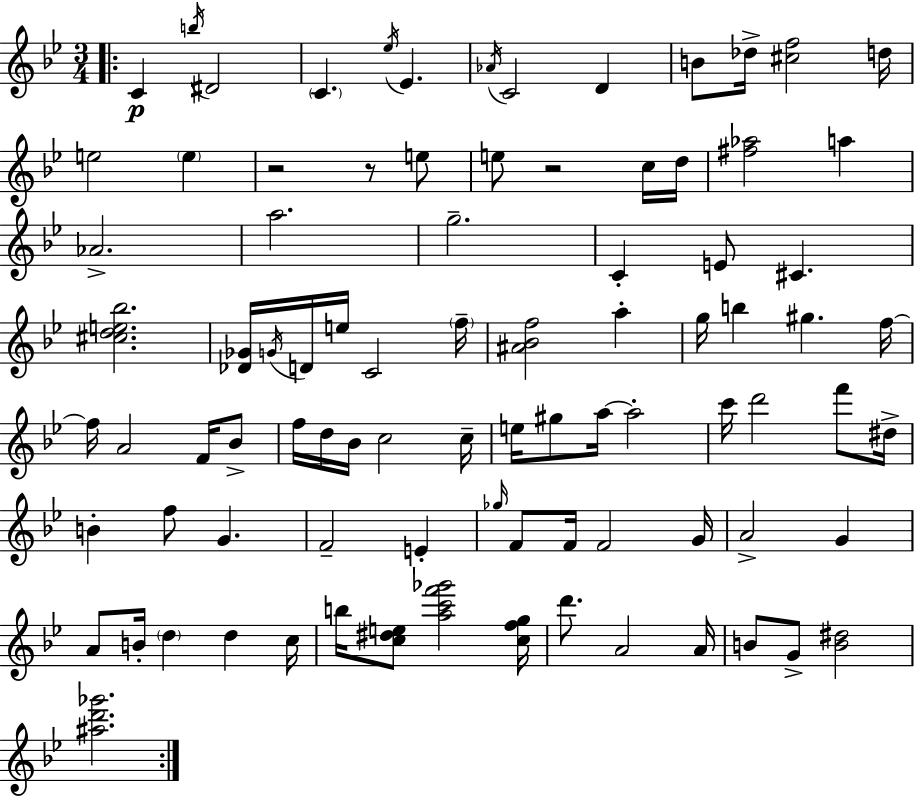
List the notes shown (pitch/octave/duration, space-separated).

C4/q {B5/s} D#4/h C4/q. {Eb5/s} Eb4/q. {Ab4/s} C4/h D4/q B4/e Db5/s [C#5,F5]/h D5/s E5/h E5/q R/h R/e E5/e E5/e R/h C5/s D5/s [F#5,Ab5]/h A5/q Ab4/h. A5/h. G5/h. C4/q E4/e C#4/q. [C#5,D5,E5,Bb5]/h. [Db4,Gb4]/s {G4/s} D4/s E5/s C4/h F5/s [A#4,Bb4,F5]/h A5/q G5/s B5/q G#5/q. F5/s F5/s A4/h F4/s Bb4/e F5/s D5/s Bb4/s C5/h C5/s E5/s G#5/e A5/s A5/h C6/s D6/h F6/e D#5/s B4/q F5/e G4/q. F4/h E4/q {Gb5/s} F4/e F4/s F4/h G4/s A4/h G4/q A4/e B4/s D5/q D5/q C5/s B5/s [C5,D#5,E5]/e [A5,C6,F6,Gb6]/h [C5,F5,G5]/s D6/e. A4/h A4/s B4/e G4/e [B4,D#5]/h [A#5,D6,Gb6]/h.